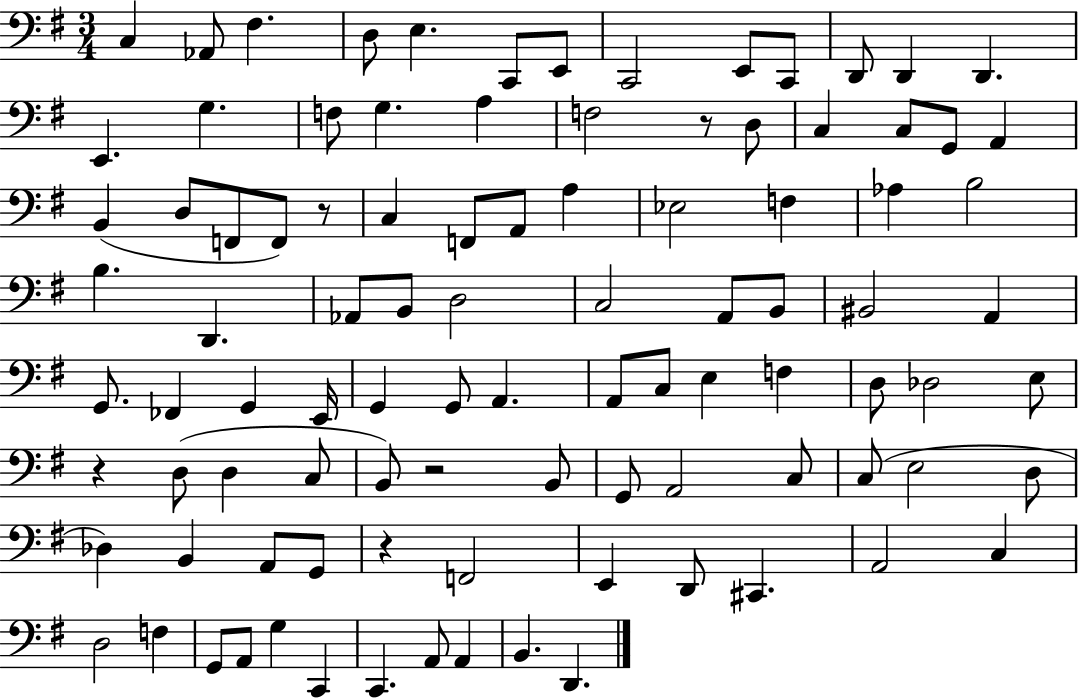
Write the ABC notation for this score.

X:1
T:
M:3/4
L:1/8
K:G clef=bass
C,2 _A,, F,3 | D, E,3 C,, E,, | C,,4 E,, C,, | D,, D,,2 D,,3 |
E,,3 G,3 | =F, G,3 A,2 | =F,4 z D, | C,2 C, G,, A,,2 |
(B,,2 D, =F,, =F,,) z | C,2 =F,, A,, A,2 | _E,4 =F,2 | _A,2 B,4 |
B,3 D,,3 | _A,, B,, D,4 | C,4 A,, B,, | ^B,,4 A,,2 |
G,,3/2 _F,,2 G,,2 E,,/2 | G,,2 G,, A,,3 | A,, C, E,2 =F,2 | D, _D,4 E, |
z2 (D, D,2 C, | B,,) z4 B,, | G,, A,,4 C, | (C, E,4 D, |
_D,2) B,,2 A,, G,, | z2 =F,,4 | E,,2 D,, ^C,,3 | A,,4 C,2 |
D,4 =F,2 | G,, A,, G,2 C,,2 | C,,3 A,, A,,2 | B,,3 D,,3 |]